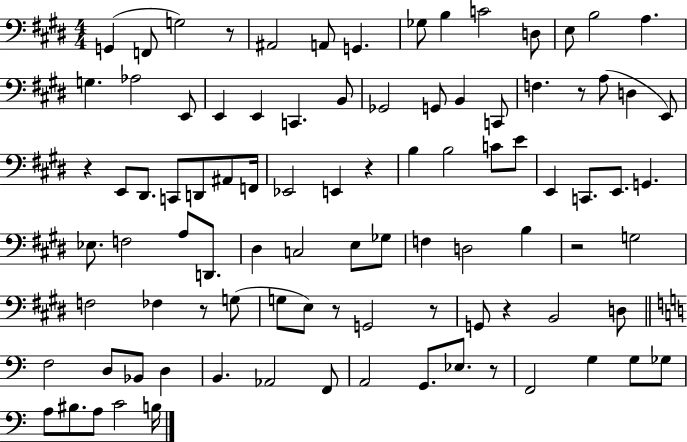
X:1
T:
M:4/4
L:1/8
K:E clef=bass
(=G,,2 =F,, =G,4) z | ^A,,4 =A,, =G,,3 | _G, B,2 =C4 =D, | E, B,4 A,3 |
=G,3 _A,4 E,, | E,,2 E,,2 =C,,3 B,, | _G,,4 =G,, B,,2 =C,, | =F,3 z (A, =D,2 E,,) |
z2 E,, D,,3/2 =C,, =D,, ^A,, =F,,/2 | _E,,4 =E,,2 z2 | B,2 B,4 =C E | E,,2 =C,,3/2 E,,3/2 =G,,3 |
_E,3/2 =F,4 A, =D,,3/2 | D,2 =C,4 E, _G, | =F,2 =D,4 B,2 | z4 =G,4 |
=F,4 _F,2 z (=G, | =G, E,) z =G,,4 z | =G,, z2 B,,4 =D, ||
K:Am clef=bass
F,4 D, _B,, D,2 | B,,3 _A,,4 F,, | A,,4 G,,3/2 _E,3/2 z | F,,4 G,2 G, _G, |
A, ^B,3/2 A, C4 =B,/2 |]